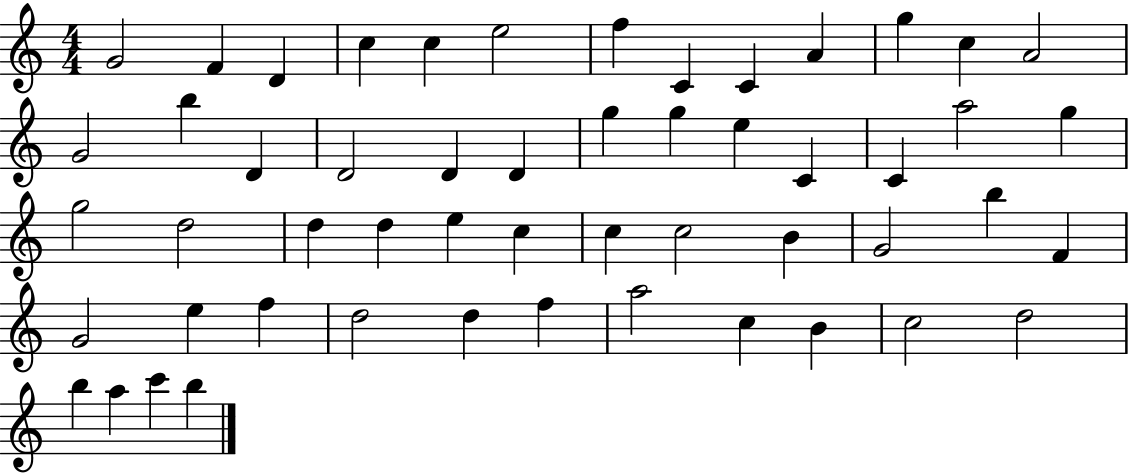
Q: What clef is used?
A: treble